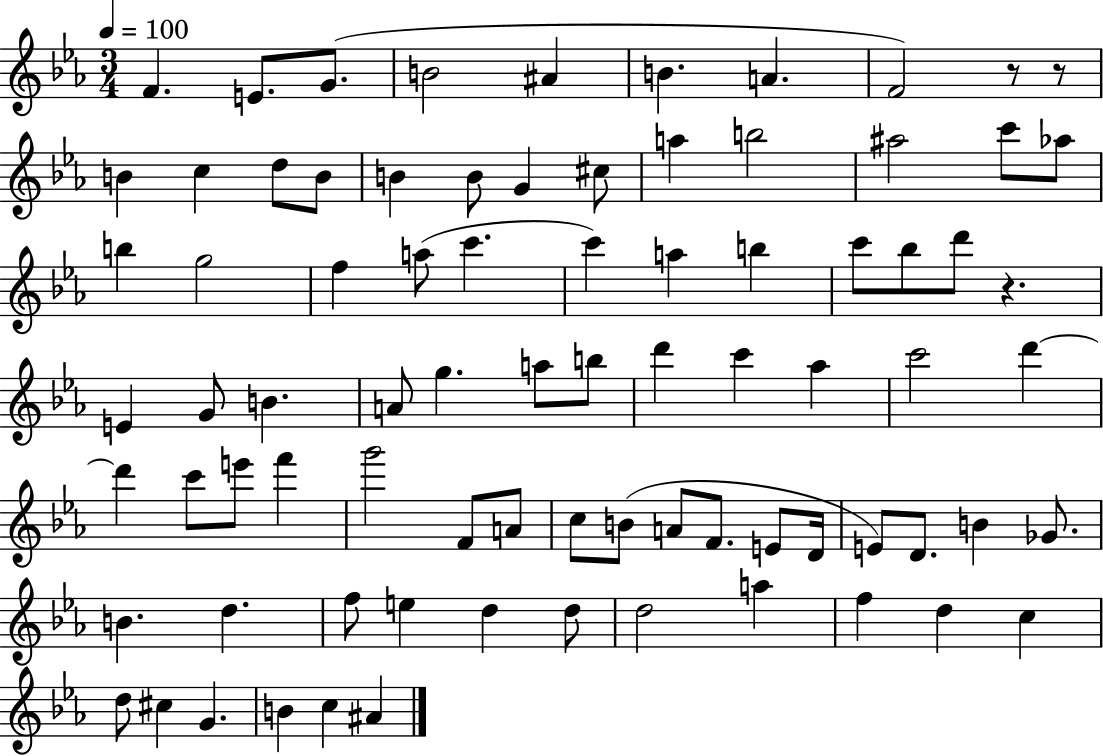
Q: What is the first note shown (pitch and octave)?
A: F4